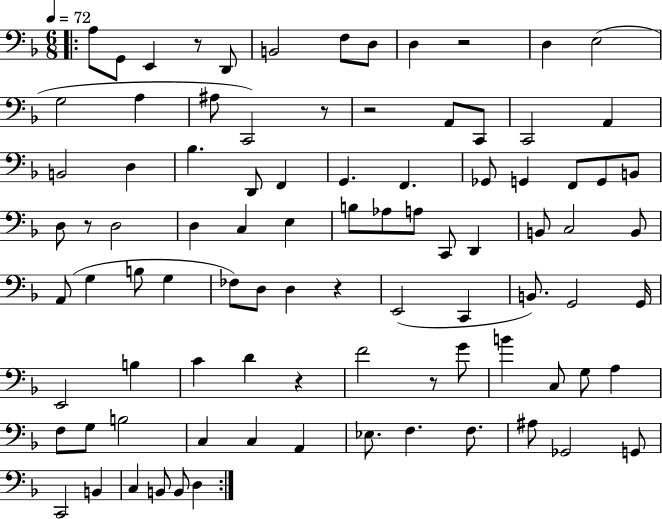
X:1
T:
M:6/8
L:1/8
Q:1/4=72
K:F clef=bass
|: A, G,, E,,2 z D,, | =B,,4 F, D, | D,2 z4 | D,2 (E,4 |
G,4 A,2 | ^A, C,,4) z | z4 A,, C,, | C,,4 A,,2 |
=B,,4 D,2 | B,3 D,, F,,2 | G,,3 F,,3 | _G,, =G,,2 F,, =G,, =B,, |
D, z D,4 | D,2 C,2 E,2 | =B, _A, =A, C,, D,,2 | =B,, C,4 =B,, |
(A,, G,2 =B, G,2 | _F,) D, D,2 z2 | (E,,4 C,,2 | =B,,3/2) G,,4 G,,/2 |
E,,4 =B,2 | C2 D2 z2 | F4 z G | =B2 C, G, A,2 |
F, G, =B,4 | C,2 C,2 A,,2 | _E,3/2 F,3 F,3/2 | ^A, _G,,4 =G,, |
C,,4 =B,,2 | C,2 =B,, =B,, D,2 :|